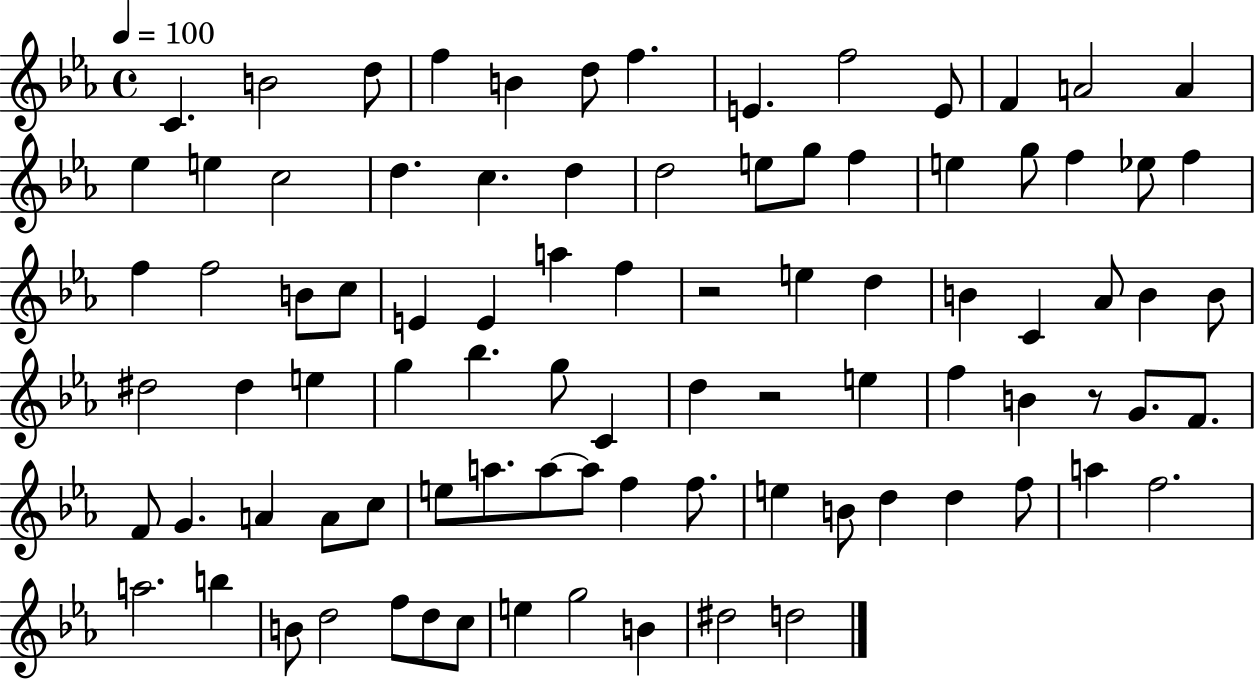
C4/q. B4/h D5/e F5/q B4/q D5/e F5/q. E4/q. F5/h E4/e F4/q A4/h A4/q Eb5/q E5/q C5/h D5/q. C5/q. D5/q D5/h E5/e G5/e F5/q E5/q G5/e F5/q Eb5/e F5/q F5/q F5/h B4/e C5/e E4/q E4/q A5/q F5/q R/h E5/q D5/q B4/q C4/q Ab4/e B4/q B4/e D#5/h D#5/q E5/q G5/q Bb5/q. G5/e C4/q D5/q R/h E5/q F5/q B4/q R/e G4/e. F4/e. F4/e G4/q. A4/q A4/e C5/e E5/e A5/e. A5/e A5/e F5/q F5/e. E5/q B4/e D5/q D5/q F5/e A5/q F5/h. A5/h. B5/q B4/e D5/h F5/e D5/e C5/e E5/q G5/h B4/q D#5/h D5/h